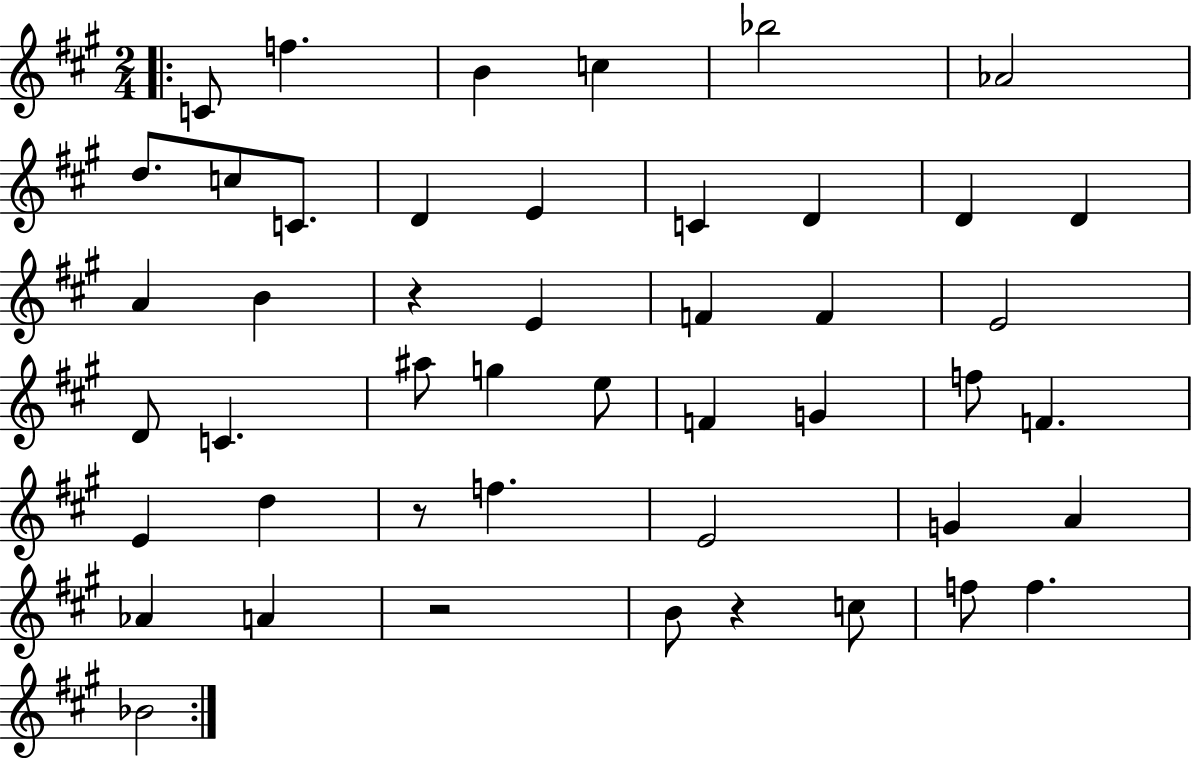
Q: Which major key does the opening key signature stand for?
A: A major